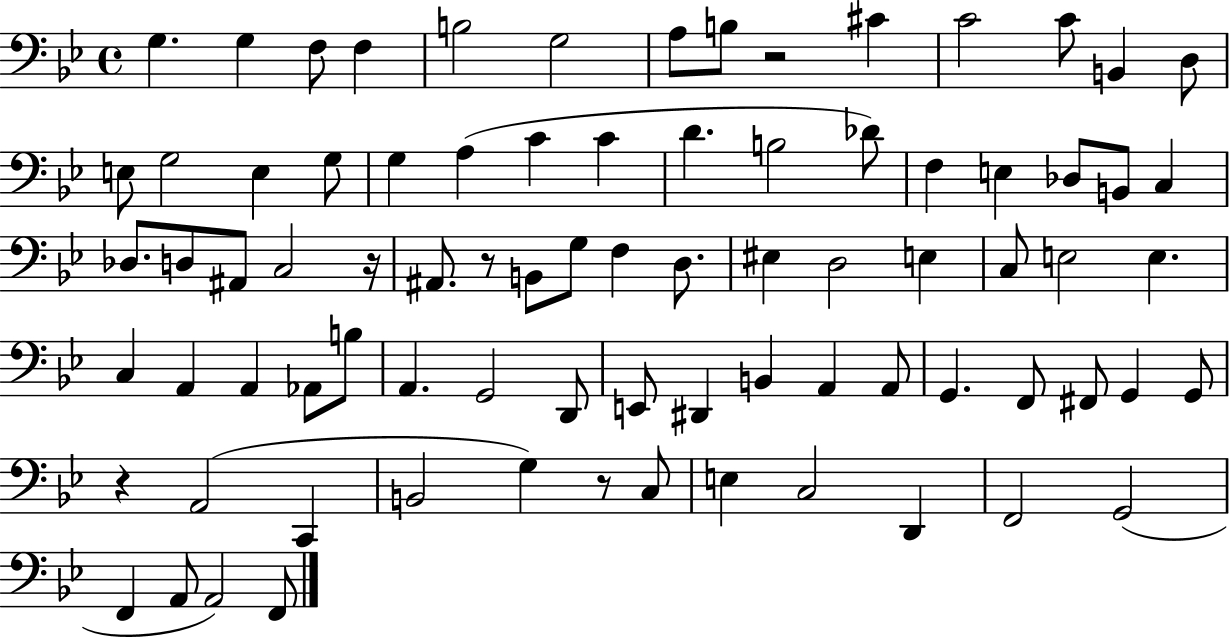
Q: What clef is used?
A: bass